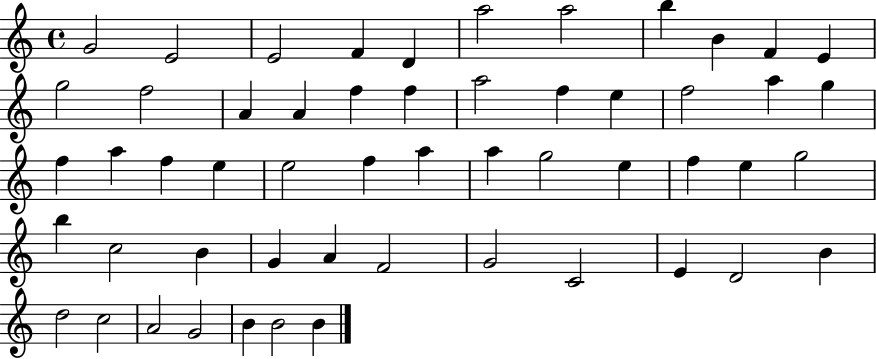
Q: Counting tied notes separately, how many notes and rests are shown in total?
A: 54